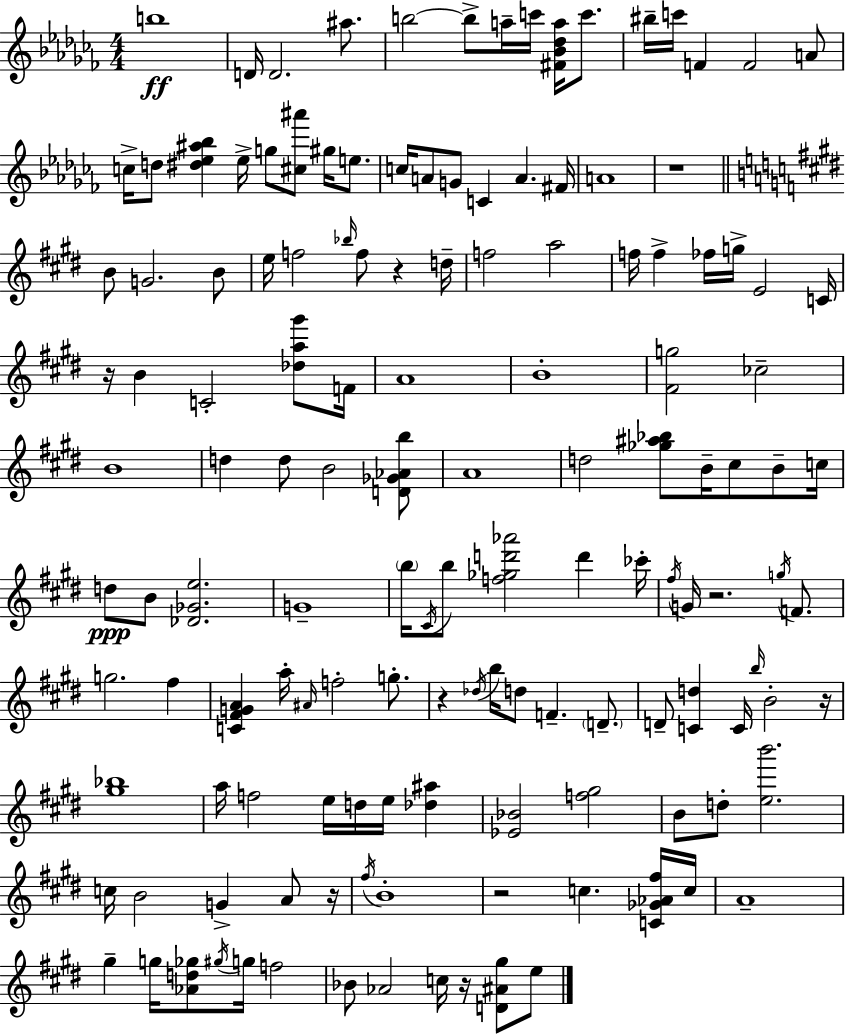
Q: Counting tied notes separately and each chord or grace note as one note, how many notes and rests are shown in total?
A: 139